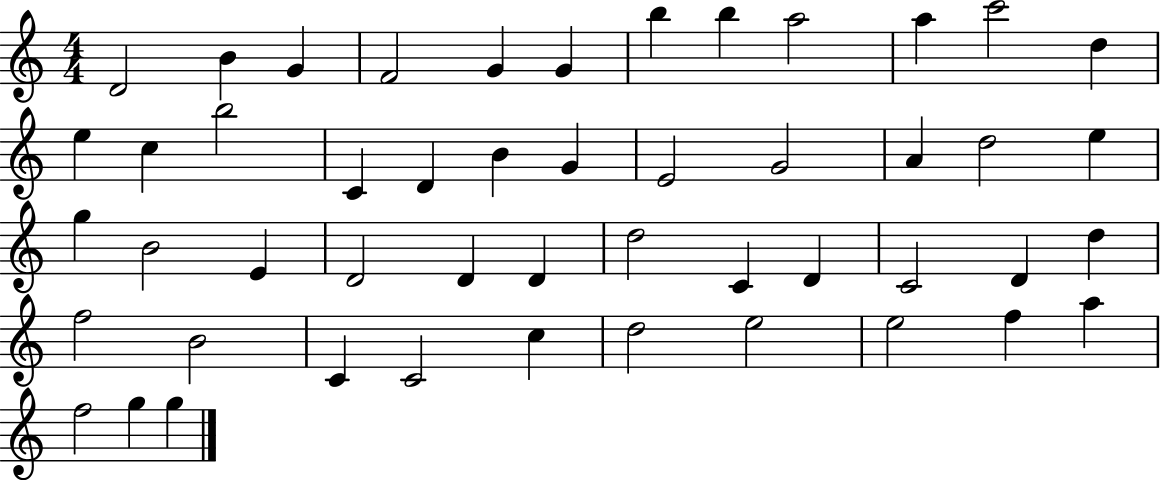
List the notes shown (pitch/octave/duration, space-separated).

D4/h B4/q G4/q F4/h G4/q G4/q B5/q B5/q A5/h A5/q C6/h D5/q E5/q C5/q B5/h C4/q D4/q B4/q G4/q E4/h G4/h A4/q D5/h E5/q G5/q B4/h E4/q D4/h D4/q D4/q D5/h C4/q D4/q C4/h D4/q D5/q F5/h B4/h C4/q C4/h C5/q D5/h E5/h E5/h F5/q A5/q F5/h G5/q G5/q